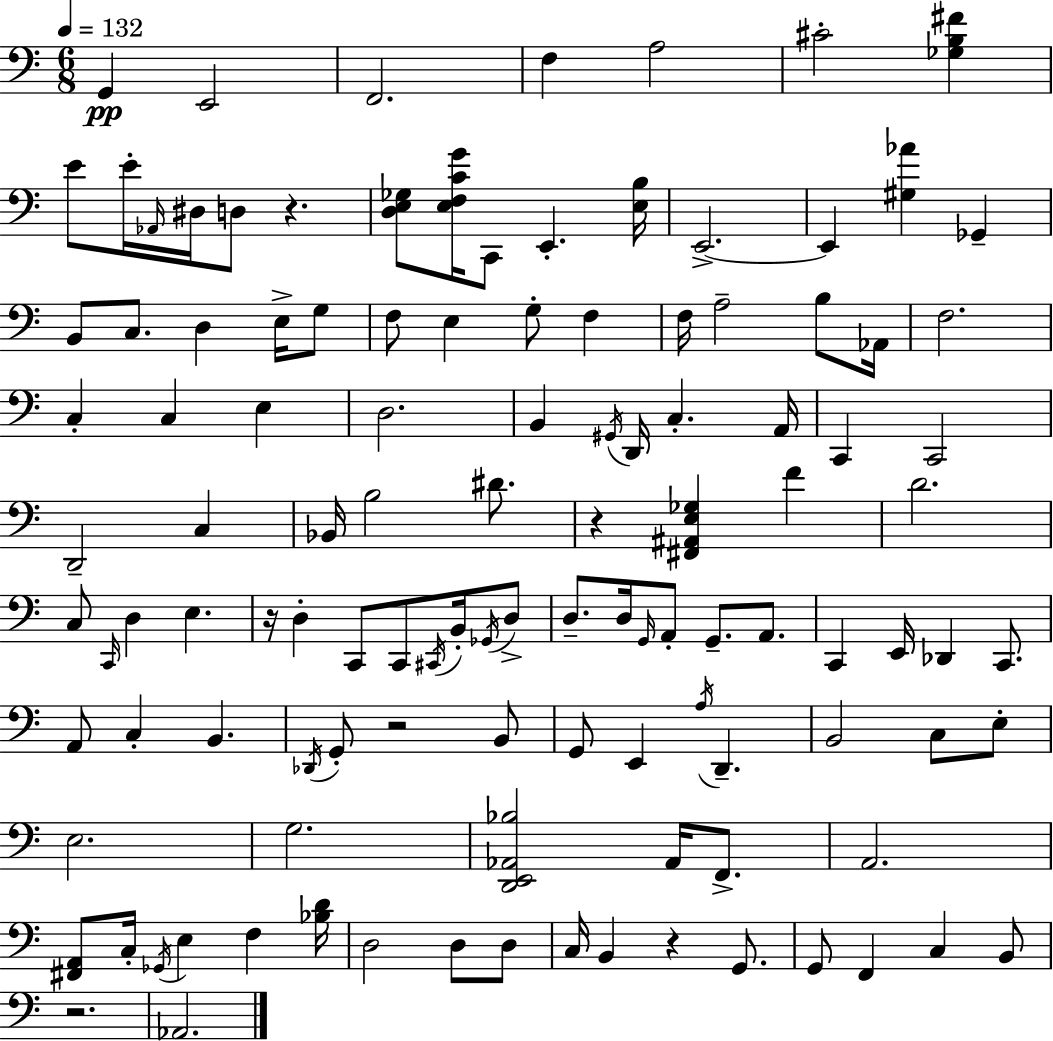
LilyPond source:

{
  \clef bass
  \numericTimeSignature
  \time 6/8
  \key c \major
  \tempo 4 = 132
  g,4\pp e,2 | f,2. | f4 a2 | cis'2-. <ges b fis'>4 | \break e'8 e'16-. \grace { aes,16 } dis16 d8 r4. | <d e ges>8 <e f c' g'>16 c,8 e,4.-. <e b>16 | e,2.->~ | e,4 <gis aes'>4 ges,4-- | \break b,8 c8. d4 e16-> g8 | f8 e4 g8-. f4 | f16 a2-- b8 aes,16 | f2. | \break c4-. c4 e4 | d2. | b,4 \acciaccatura { gis,16 } d,16 c4.-. a,16 | c,4 c,2 | \break d,2-- c4 | bes,16 b2 dis'8. | r4 <fis, ais, e ges>4 f'4 | d'2. | \break c8 \grace { c,16 } d4 e4. | r16 d4-. c,8 c,8 \acciaccatura { cis,16 } b,16-. \acciaccatura { ges,16 } d8-> | d8.-- d16 \grace { g,16 } a,8-. g,8.-- a,8. | c,4 e,16 des,4 c,8. | \break a,8 c4-. b,4. | \acciaccatura { des,16 } g,8-. r2 b,8 | g,8 e,4 \acciaccatura { a16 } d,4.-- | b,2 c8 e8-. | \break e2. | g2. | <d, e, aes, bes>2 aes,16 f,8.-> | a,2. | \break <fis, a,>8 c16-. \acciaccatura { ges,16 } e4 f4 <bes d'>16 | d2 d8 d8 | c16 b,4 r4 g,8. | g,8 f,4 c4 b,8 | \break r2. | aes,2. | \bar "|."
}